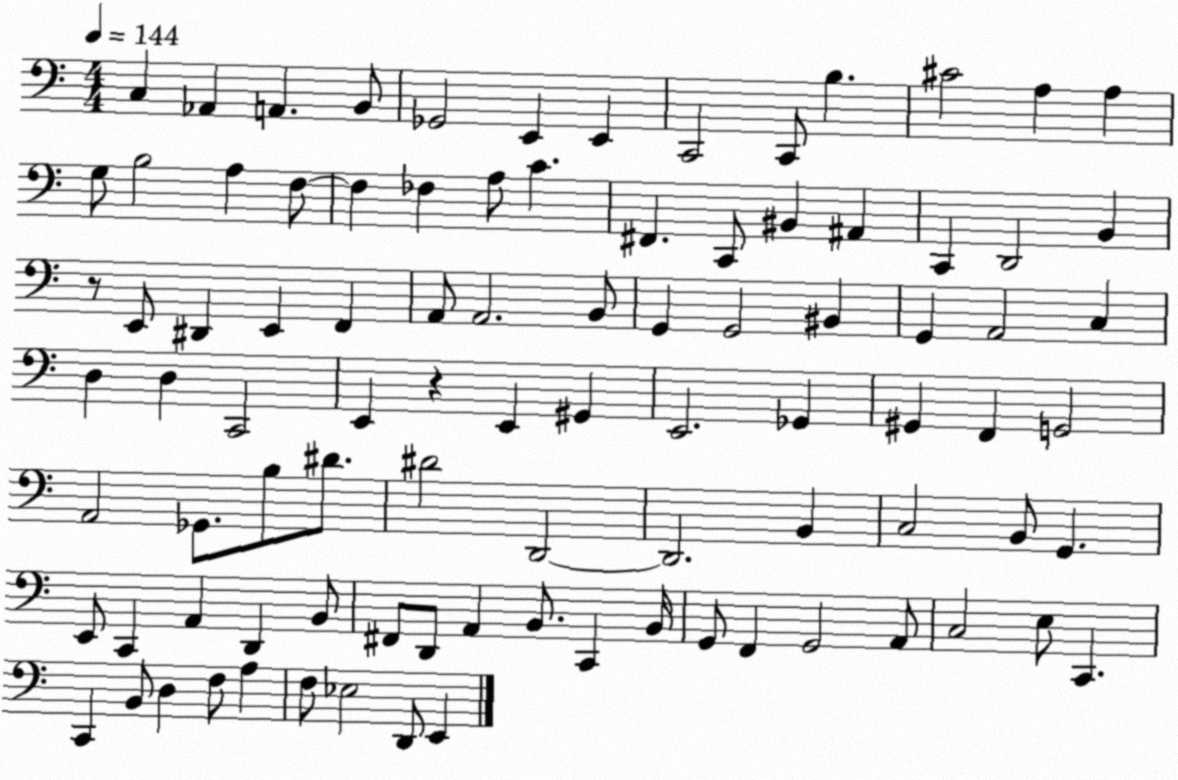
X:1
T:
M:4/4
L:1/8
Q:1/4=144
K:C clef=bass
C,2 _A,,2 =A,,3 B,, | _G,,4 E,,2 E,,2 | C,,4 C,, B,3 | ^C4 A,2 A,2 |
G, B,4 A,2 F,- | F,2 _F,2 A, C3 | ^F,,3 C,, ^B,,2 ^A,,2 | C,,2 D,,4 B,,2 |
z E,, ^D,,2 E,,2 F,,2 | A,, A,,6 B,, | G,,2 G,,4 ^B,,2 | G,,2 A,,4 C,2 |
D,2 D,2 C,,4 | E,,2 z2 E,,2 ^G,,2 | E,,6 _G,,2 | ^G,,2 F,,2 =G,,4 |
A,,4 _G,,3/2 B, ^D3/2 | ^D4 =D,,4- | D,,6 B,,2 | C,4 B,, G,,3 |
E,, C,,2 A,,2 D,,2 B,, | ^F,, D,, A,,2 B,,3/2 C,,2 B,,/2 | G,, F,,2 G,,4 A,, | C,4 E, C,,3 |
C,,2 B,, D,2 F, A,2 | F, _E,4 D,, =E,,2 |]